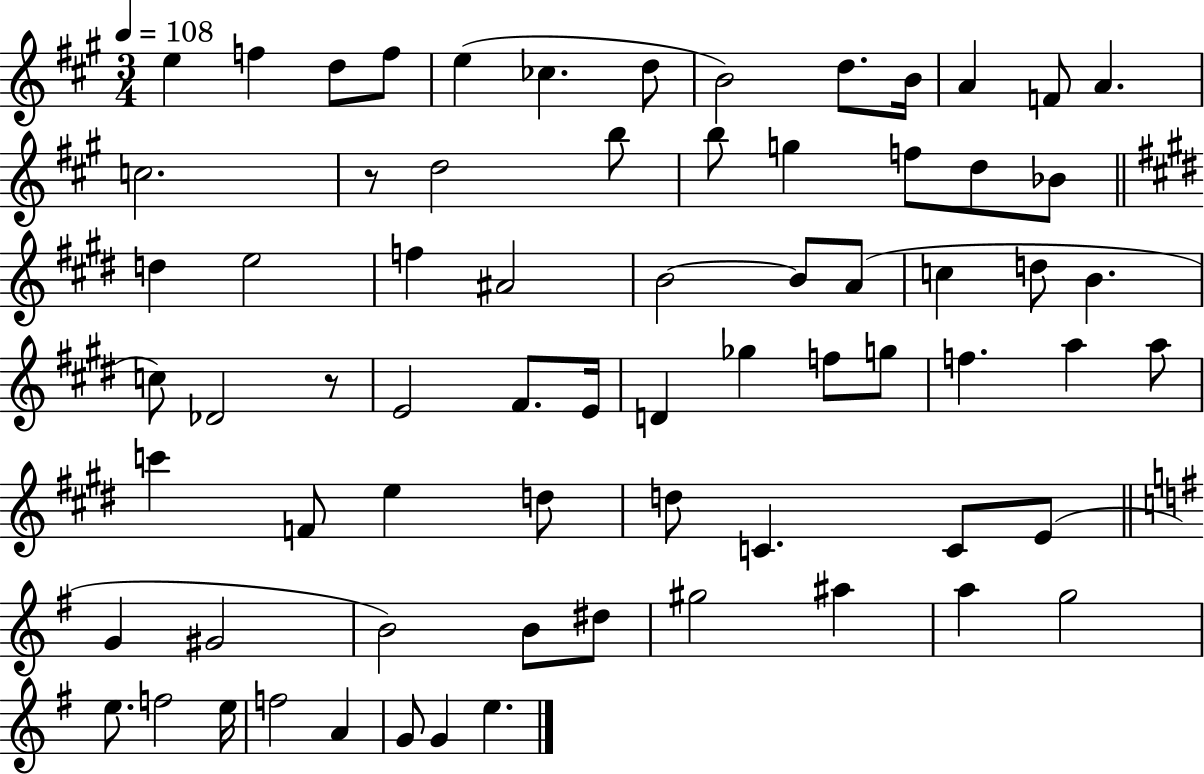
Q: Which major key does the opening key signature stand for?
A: A major